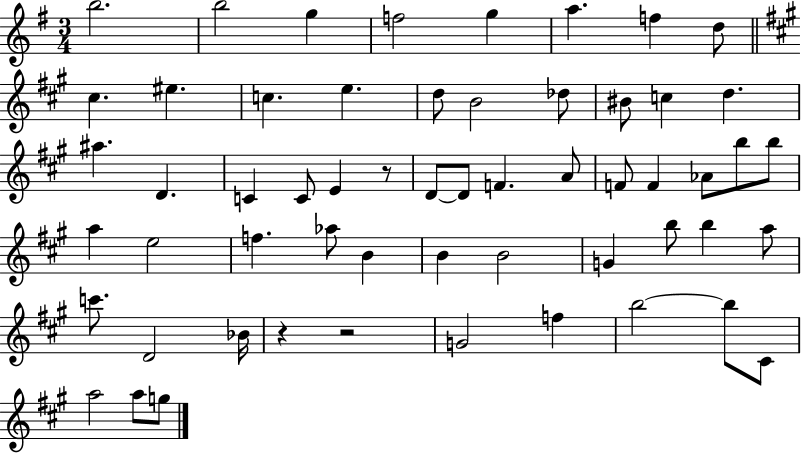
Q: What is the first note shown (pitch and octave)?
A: B5